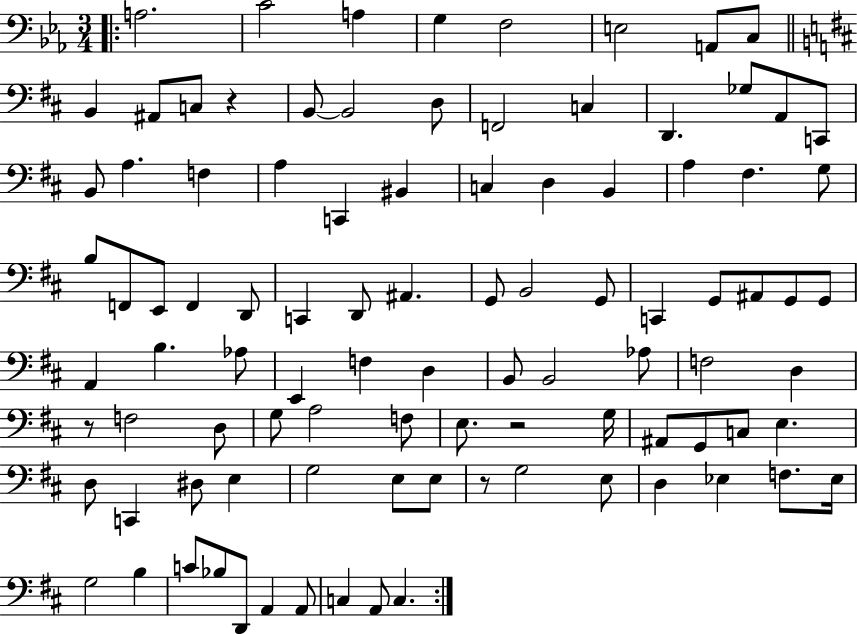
A3/h. C4/h A3/q G3/q F3/h E3/h A2/e C3/e B2/q A#2/e C3/e R/q B2/e B2/h D3/e F2/h C3/q D2/q. Gb3/e A2/e C2/e B2/e A3/q. F3/q A3/q C2/q B#2/q C3/q D3/q B2/q A3/q F#3/q. G3/e B3/e F2/e E2/e F2/q D2/e C2/q D2/e A#2/q. G2/e B2/h G2/e C2/q G2/e A#2/e G2/e G2/e A2/q B3/q. Ab3/e E2/q F3/q D3/q B2/e B2/h Ab3/e F3/h D3/q R/e F3/h D3/e G3/e A3/h F3/e E3/e. R/h G3/s A#2/e G2/e C3/e E3/q. D3/e C2/q D#3/e E3/q G3/h E3/e E3/e R/e G3/h E3/e D3/q Eb3/q F3/e. Eb3/s G3/h B3/q C4/e Bb3/e D2/e A2/q A2/e C3/q A2/e C3/q.